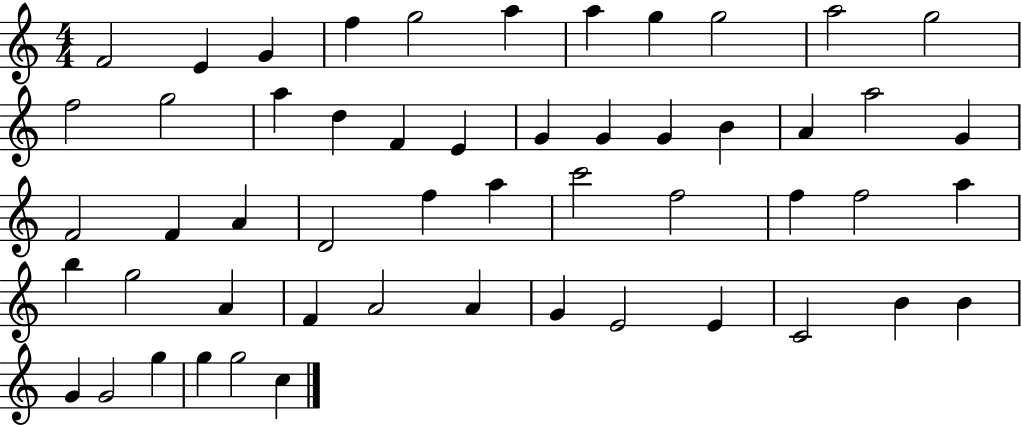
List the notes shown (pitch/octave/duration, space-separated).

F4/h E4/q G4/q F5/q G5/h A5/q A5/q G5/q G5/h A5/h G5/h F5/h G5/h A5/q D5/q F4/q E4/q G4/q G4/q G4/q B4/q A4/q A5/h G4/q F4/h F4/q A4/q D4/h F5/q A5/q C6/h F5/h F5/q F5/h A5/q B5/q G5/h A4/q F4/q A4/h A4/q G4/q E4/h E4/q C4/h B4/q B4/q G4/q G4/h G5/q G5/q G5/h C5/q